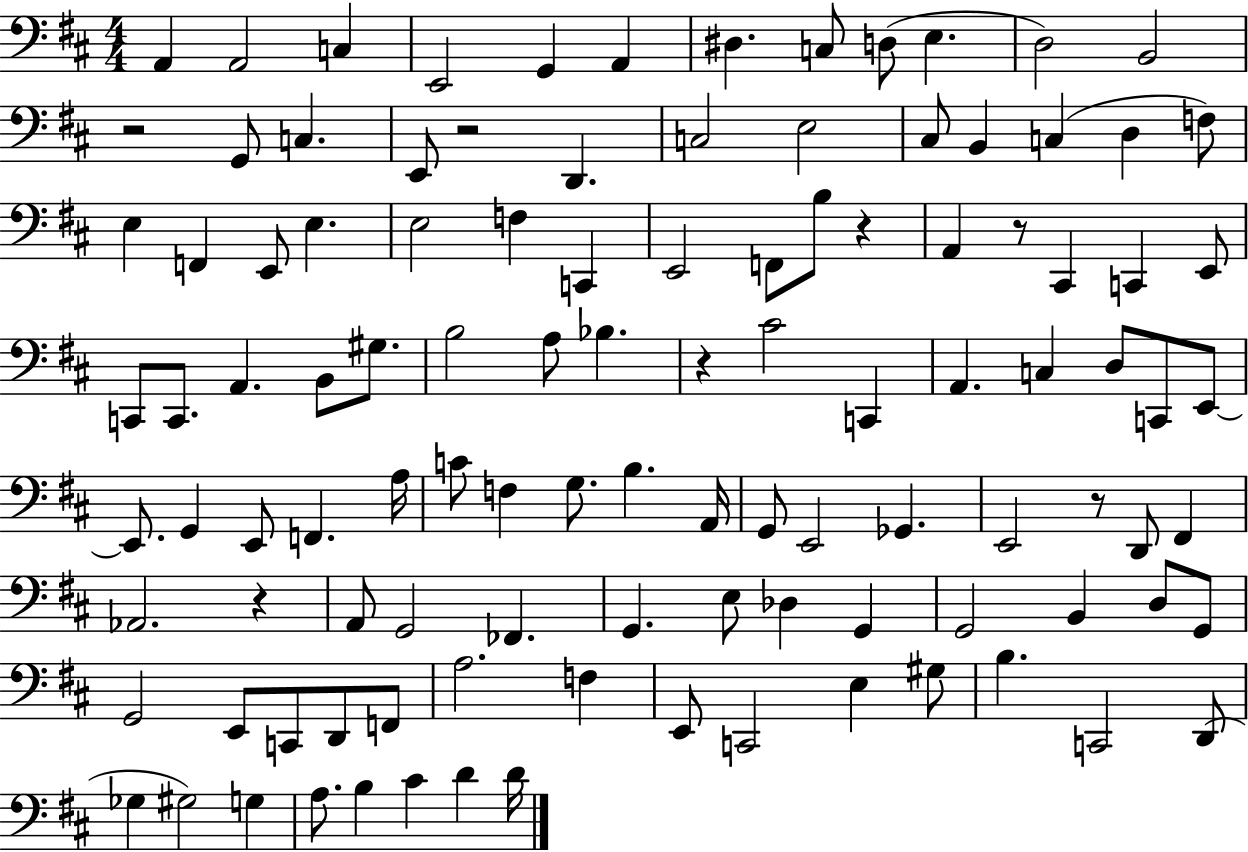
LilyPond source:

{
  \clef bass
  \numericTimeSignature
  \time 4/4
  \key d \major
  a,4 a,2 c4 | e,2 g,4 a,4 | dis4. c8 d8( e4. | d2) b,2 | \break r2 g,8 c4. | e,8 r2 d,4. | c2 e2 | cis8 b,4 c4( d4 f8) | \break e4 f,4 e,8 e4. | e2 f4 c,4 | e,2 f,8 b8 r4 | a,4 r8 cis,4 c,4 e,8 | \break c,8 c,8. a,4. b,8 gis8. | b2 a8 bes4. | r4 cis'2 c,4 | a,4. c4 d8 c,8 e,8~ | \break e,8. g,4 e,8 f,4. a16 | c'8 f4 g8. b4. a,16 | g,8 e,2 ges,4. | e,2 r8 d,8 fis,4 | \break aes,2. r4 | a,8 g,2 fes,4. | g,4. e8 des4 g,4 | g,2 b,4 d8 g,8 | \break g,2 e,8 c,8 d,8 f,8 | a2. f4 | e,8 c,2 e4 gis8 | b4. c,2 d,8( | \break ges4 gis2) g4 | a8. b4 cis'4 d'4 d'16 | \bar "|."
}